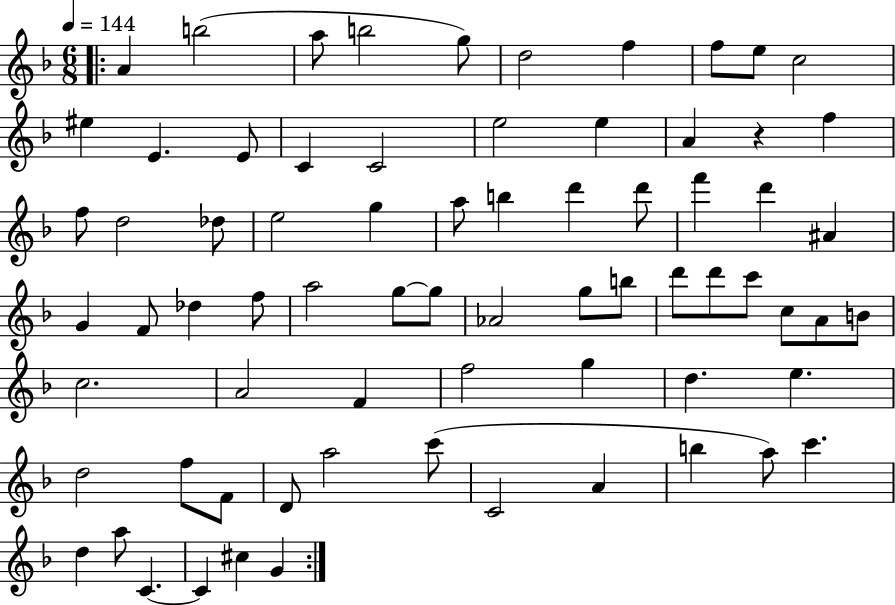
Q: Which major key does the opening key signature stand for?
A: F major